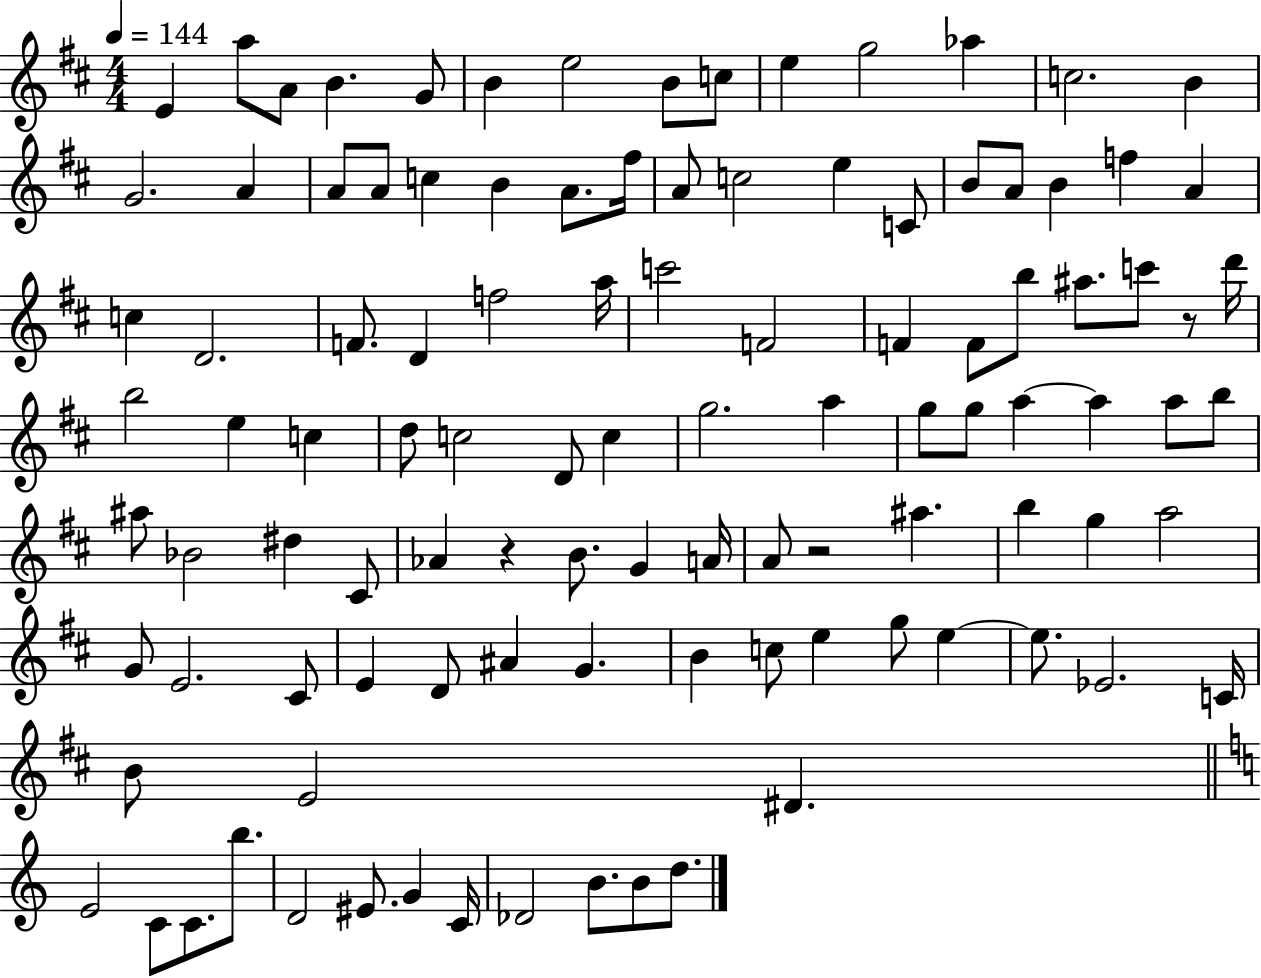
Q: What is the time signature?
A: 4/4